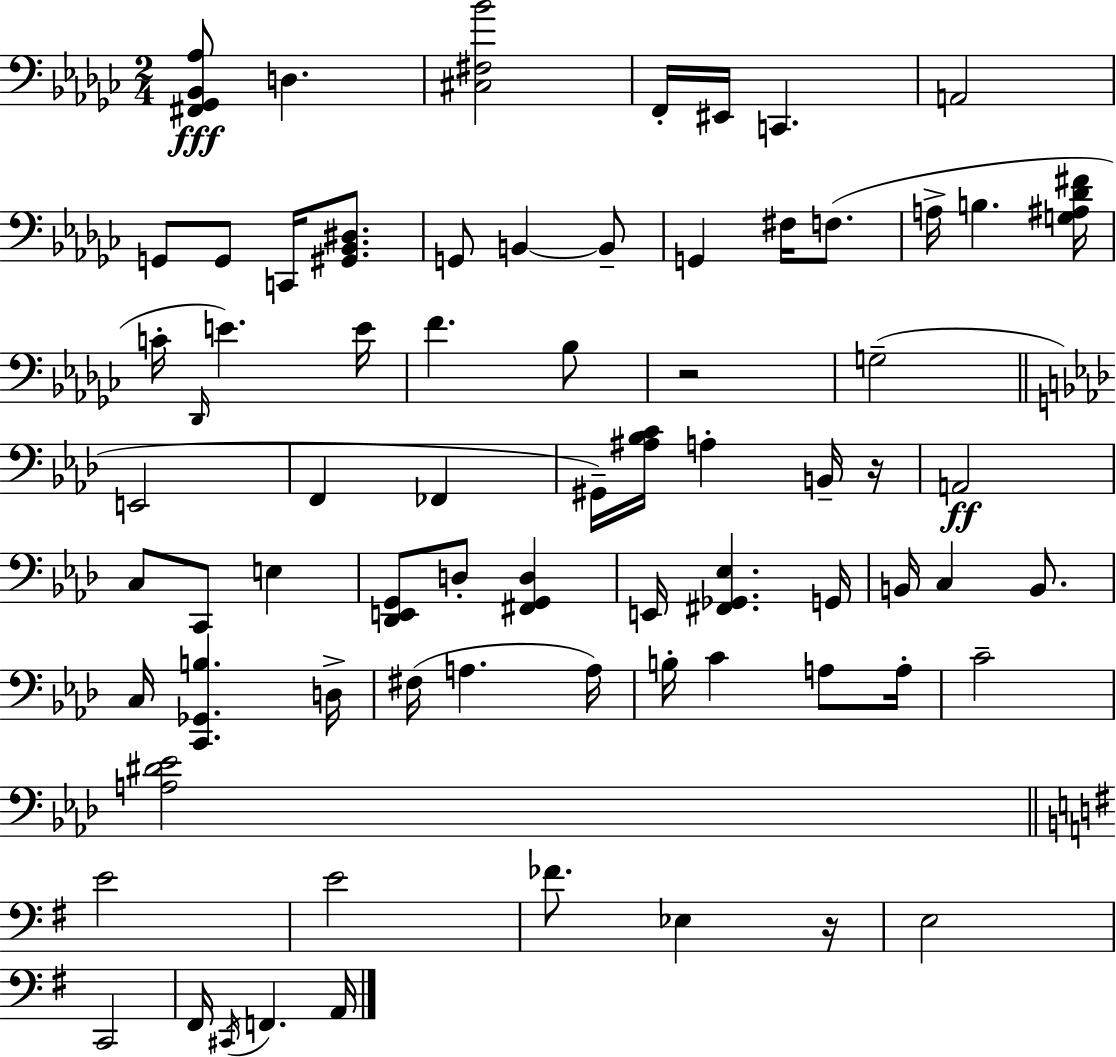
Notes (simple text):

[F#2,Gb2,Bb2,Ab3]/e D3/q. [C#3,F#3,Bb4]/h F2/s E#2/s C2/q. A2/h G2/e G2/e C2/s [G#2,Bb2,D#3]/e. G2/e B2/q B2/e G2/q F#3/s F3/e. A3/s B3/q. [G3,A#3,Db4,F#4]/s C4/s {Db2/s} E4/q. E4/s F4/q. Bb3/e R/h G3/h E2/h F2/q Fb2/q G#2/s [A#3,Bb3,C4]/s A3/q B2/s R/s A2/h C3/e C2/e E3/q [Db2,E2,G2]/e D3/e [F#2,G2,D3]/q E2/s [F#2,Gb2,Eb3]/q. G2/s B2/s C3/q B2/e. C3/s [C2,Gb2,B3]/q. D3/s F#3/s A3/q. A3/s B3/s C4/q A3/e A3/s C4/h [A3,D#4,Eb4]/h E4/h E4/h Fb4/e. Eb3/q R/s E3/h C2/h F#2/s {C#2/s} F2/q. A2/s